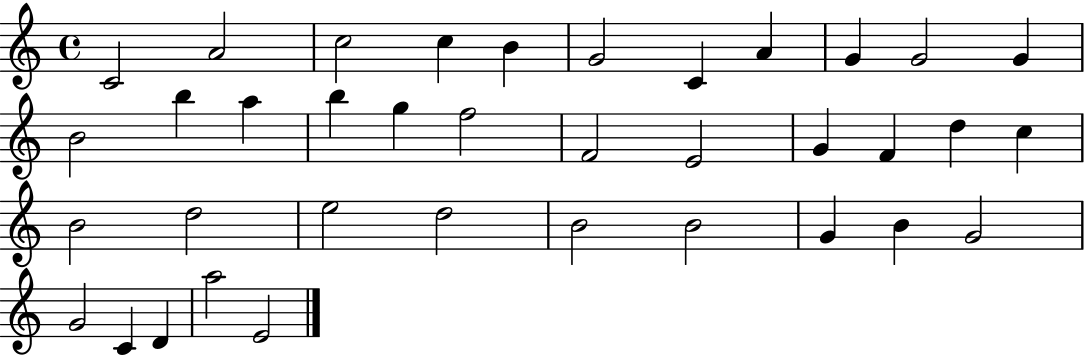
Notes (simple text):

C4/h A4/h C5/h C5/q B4/q G4/h C4/q A4/q G4/q G4/h G4/q B4/h B5/q A5/q B5/q G5/q F5/h F4/h E4/h G4/q F4/q D5/q C5/q B4/h D5/h E5/h D5/h B4/h B4/h G4/q B4/q G4/h G4/h C4/q D4/q A5/h E4/h